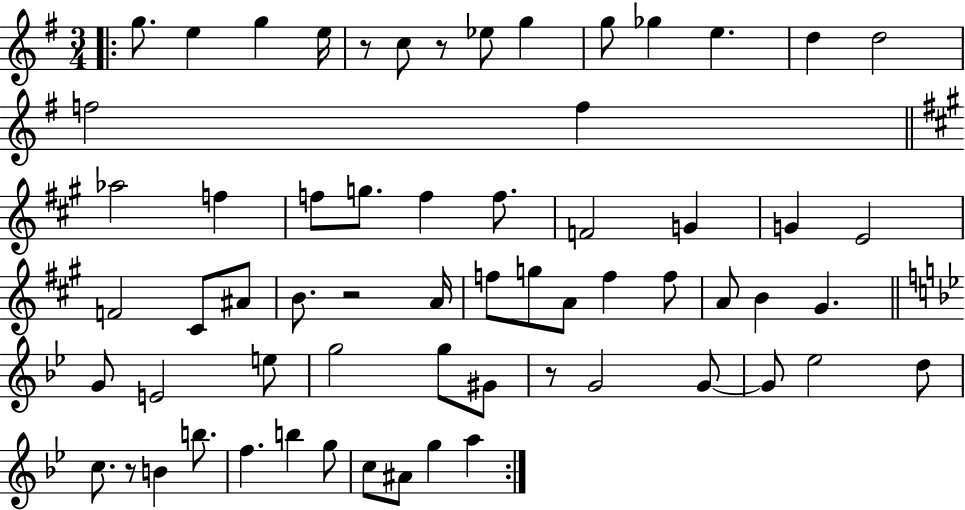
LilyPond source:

{
  \clef treble
  \numericTimeSignature
  \time 3/4
  \key g \major
  \repeat volta 2 { \bar ".|:" g''8. e''4 g''4 e''16 | r8 c''8 r8 ees''8 g''4 | g''8 ges''4 e''4. | d''4 d''2 | \break f''2 f''4 | \bar "||" \break \key a \major aes''2 f''4 | f''8 g''8. f''4 f''8. | f'2 g'4 | g'4 e'2 | \break f'2 cis'8 ais'8 | b'8. r2 a'16 | f''8 g''8 a'8 f''4 f''8 | a'8 b'4 gis'4. | \break \bar "||" \break \key g \minor g'8 e'2 e''8 | g''2 g''8 gis'8 | r8 g'2 g'8~ | g'8 ees''2 d''8 | \break c''8. r8 b'4 b''8. | f''4. b''4 g''8 | c''8 ais'8 g''4 a''4 | }
}